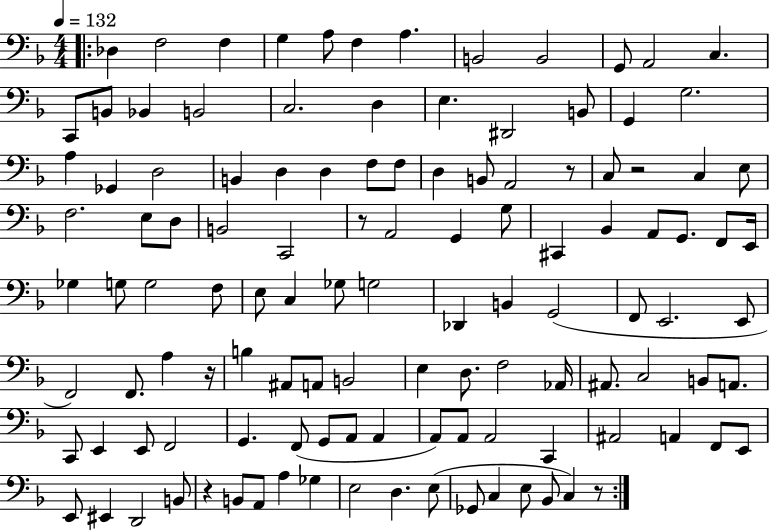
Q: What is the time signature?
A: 4/4